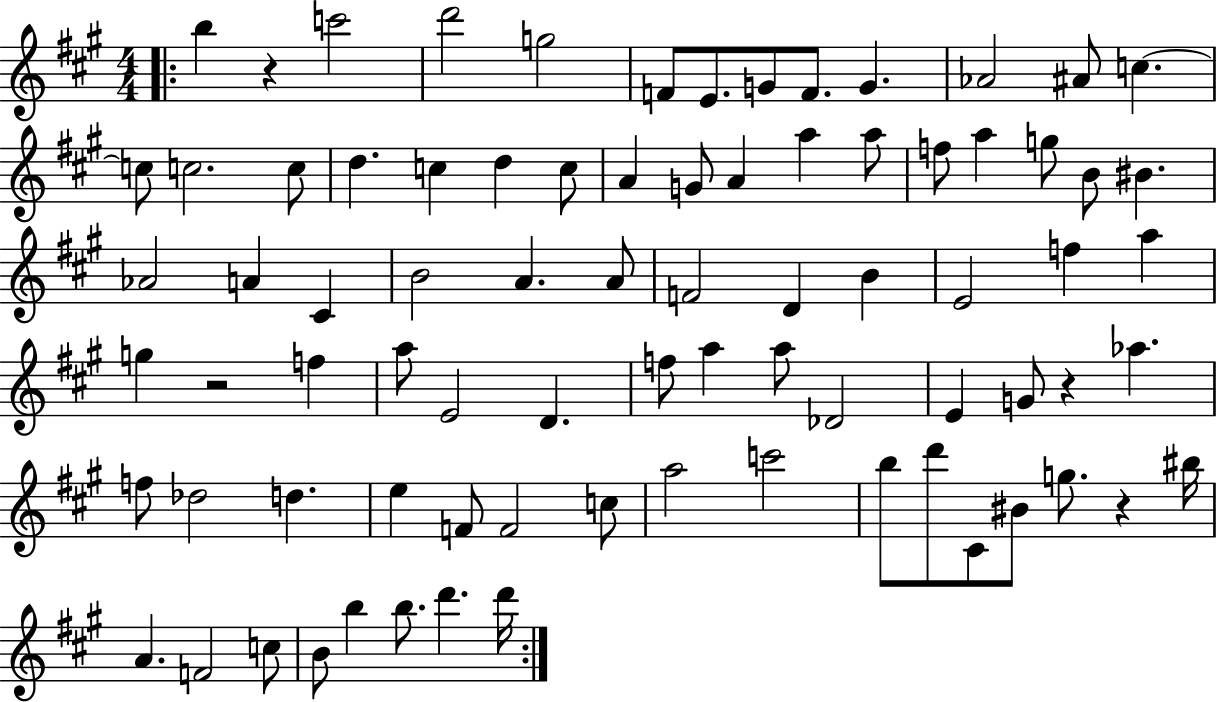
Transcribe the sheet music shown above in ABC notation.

X:1
T:
M:4/4
L:1/8
K:A
|: b2 z2 =c'4 | d'4 =g4 | =F E3/2 =G =F3/2 =G3 | _A4 ^A =c3- |
=c =c6 =c | d3 =c2 d2 =c | A2 =G A2 a2 a | =f a2 =g B ^B3 |
_A4 =A2 C2 | B4 A3 A | =F4 D2 B2 | E4 =f2 a2 |
=g2 z4 =f2 | a E4 D3 | =f a2 a _D4 | E2 =G z2 _a3 |
=f _d4 =d3 | e2 =F =F4 =c | a4 =c'4 | b d' C ^B =g3/2 z2 ^b/2 |
A3 =F4 =c | B b2 b3/2 d'3 d'/2 :|